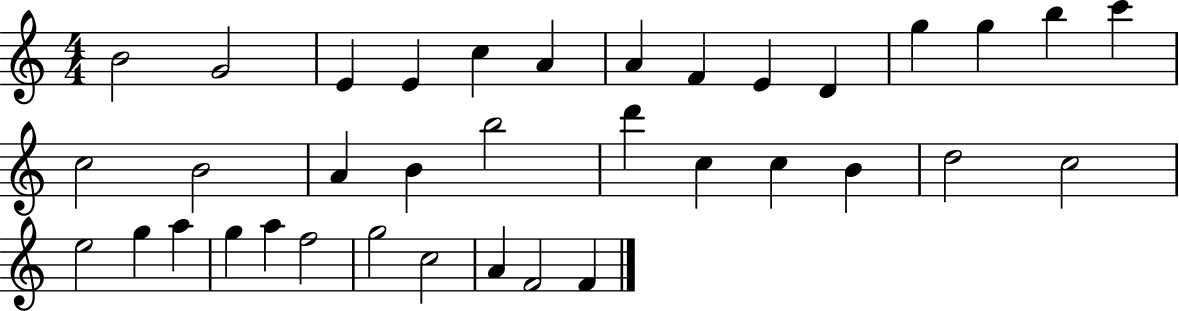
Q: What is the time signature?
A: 4/4